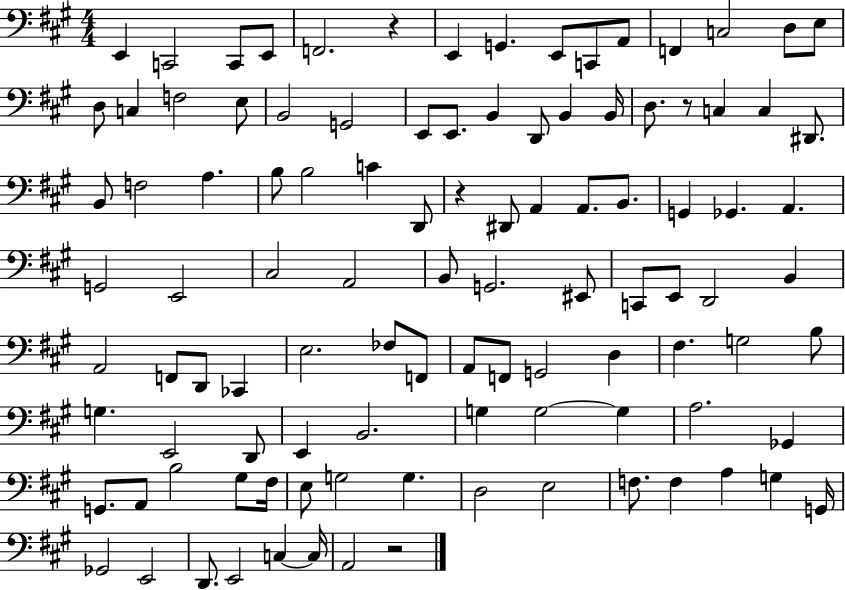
{
  \clef bass
  \numericTimeSignature
  \time 4/4
  \key a \major
  e,4 c,2 c,8 e,8 | f,2. r4 | e,4 g,4. e,8 c,8 a,8 | f,4 c2 d8 e8 | \break d8 c4 f2 e8 | b,2 g,2 | e,8 e,8. b,4 d,8 b,4 b,16 | d8. r8 c4 c4 dis,8. | \break b,8 f2 a4. | b8 b2 c'4 d,8 | r4 dis,8 a,4 a,8. b,8. | g,4 ges,4. a,4. | \break g,2 e,2 | cis2 a,2 | b,8 g,2. eis,8 | c,8 e,8 d,2 b,4 | \break a,2 f,8 d,8 ces,4 | e2. fes8 f,8 | a,8 f,8 g,2 d4 | fis4. g2 b8 | \break g4. e,2 d,8 | e,4 b,2. | g4 g2~ g4 | a2. ges,4 | \break g,8. a,8 b2 gis8 fis16 | e8 g2 g4. | d2 e2 | f8. f4 a4 g4 g,16 | \break ges,2 e,2 | d,8. e,2 c4~ c16 | a,2 r2 | \bar "|."
}